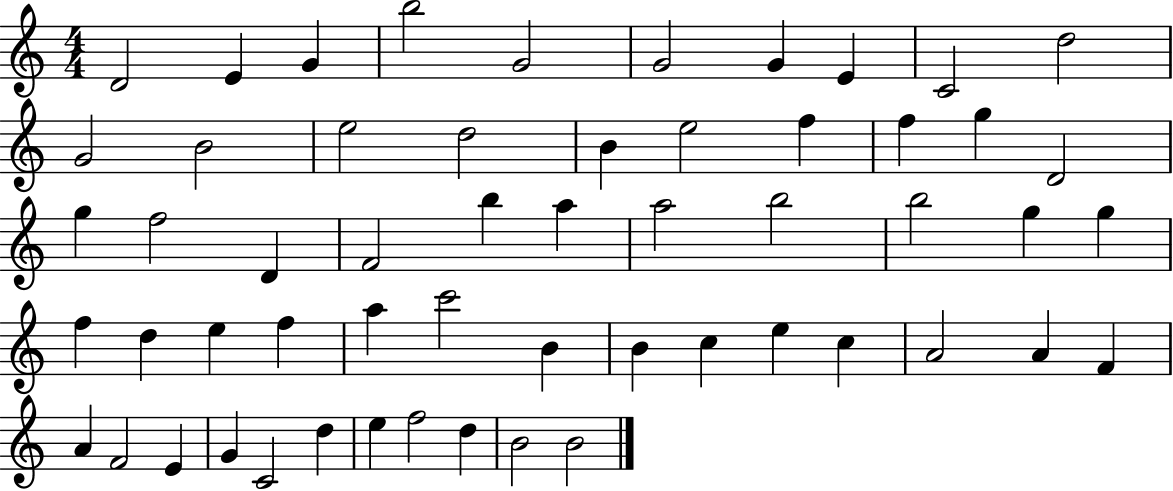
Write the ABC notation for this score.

X:1
T:
M:4/4
L:1/8
K:C
D4 E2 G2 | b4 G4 | G4 G2 E2 | C4 d4 |
G4 B4 | e4 d4 | B2 e4 f2 | f2 g2 D4 |
g2 f4 D2 | F4 b2 a2 | a4 b4 | b4 g2 g2 |
f2 d2 e2 f2 | a2 c'4 B2 | B2 c2 e2 c2 | A4 A2 F2 |
A2 F4 E2 | G2 C4 d2 | e2 f4 d2 | B4 B4 |]